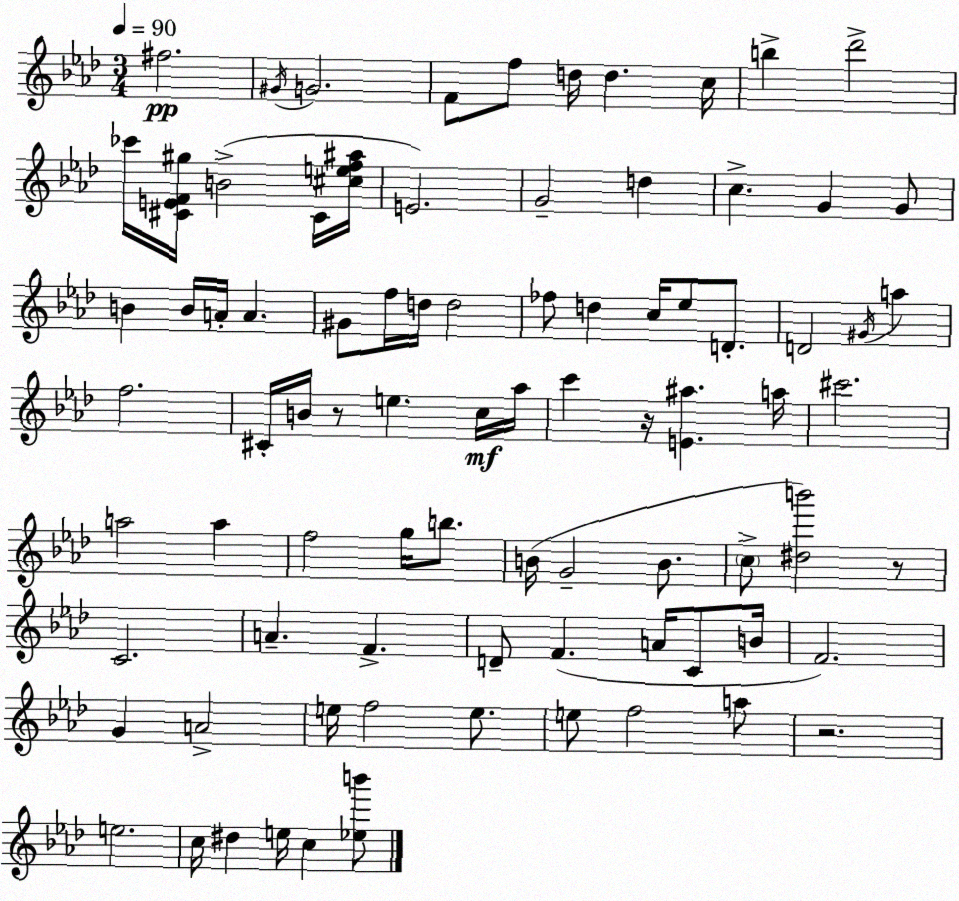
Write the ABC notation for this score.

X:1
T:
M:3/4
L:1/8
Q:1/4=90
K:Fm
!pp!^f6 | {/^G/2} =G6 | F f =d/2 =d3 c/2 | !accent!=b2 !accent!d'4 |
_c'/2 [^C=EF^g]/2 (!accent!=B4 ^C/2 [^c=ef^a]/2 | =E6) | !tenuto!G4 =d2 | !accent!c3 G2 G |
=B2 =B/2 .=A/2 =A3 | ^G f/2 =d/2 =d4 | _f =d2 c/2 e .=D3/2 | =D4 {/^G/2} =a2 |
f6 | .^C/2 =B/2 z =e3 !mf!=c/2 a/2 | c'2 z/2 [=E^a]3 =a/2 | ^c'6 |
=a4 =a2 | f4 g/2 =b3/2 | (=B/2 !tenuto!G4 =B3/2 | !accent!c [^d=b']4) z |
C6 | !tenuto!=A3 !accent!F3 | !tenuto!=D (F3 =A/2 C =B/2 | F6) |
G2 !accent!=A4 | =e/2 f4 =e3/2 | =e f4 =a | z6 |
=e6 | c/2 ^d2 =e/2 c2 [_e=b'] |]